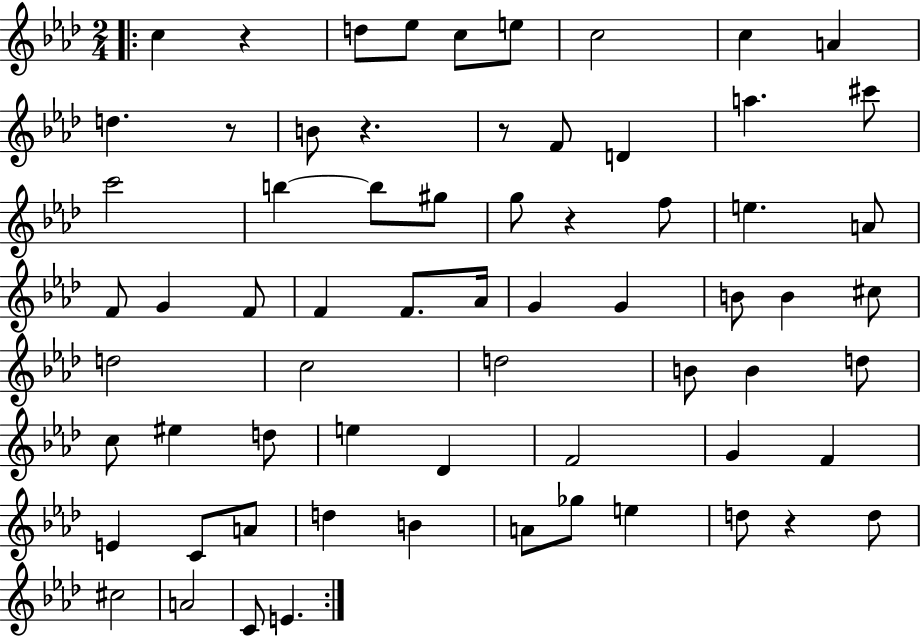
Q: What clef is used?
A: treble